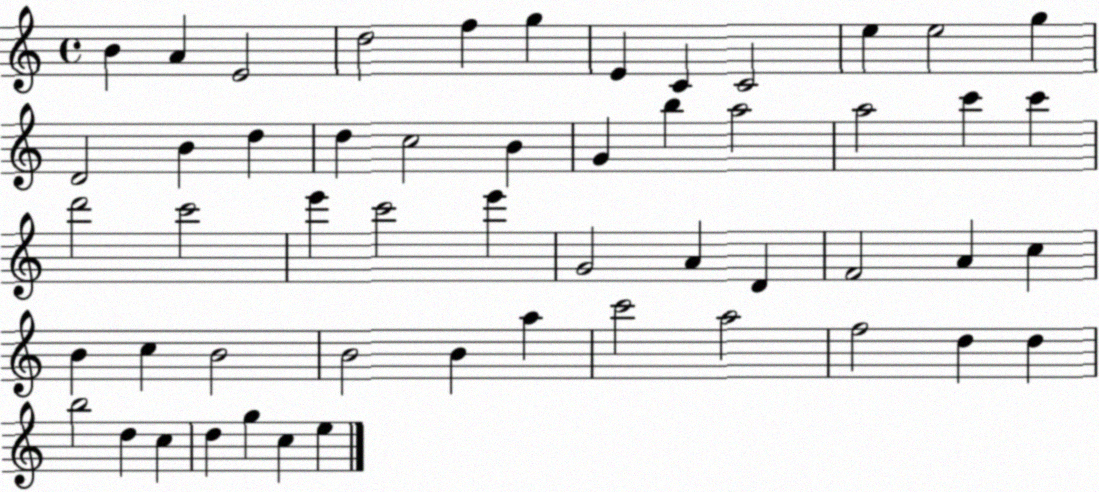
X:1
T:
M:C
L:1/8
K:C
B2 A2 E4 | d4 f2 g2 | E2 C2 C4 | e2 e4 g2 |
D4 B2 d2 | d2 c4 B2 | G2 b2 a4 | a4 c'2 c'2 |
d'4 c'4 | e'2 c'4 e'2 | G4 A2 D2 | F4 A2 c2 |
B2 c2 B4 | B4 B2 a2 | c'4 a4 | f4 d2 d2 |
b4 d2 c2 | d2 g2 c2 e2 |]